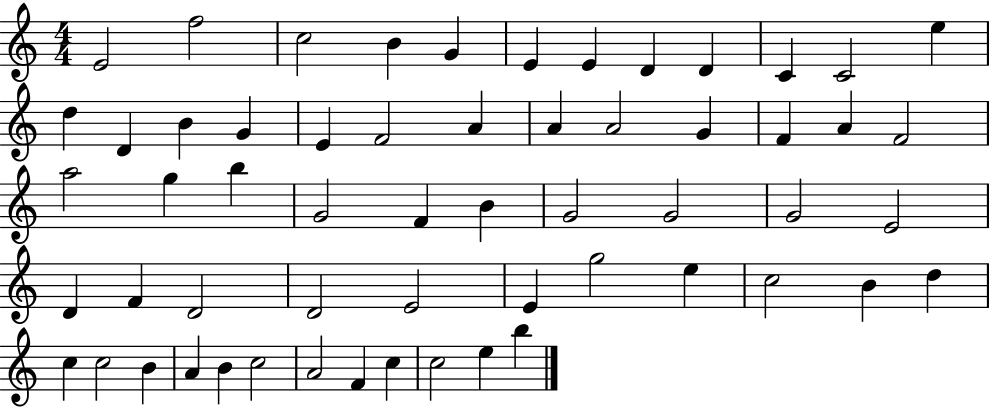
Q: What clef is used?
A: treble